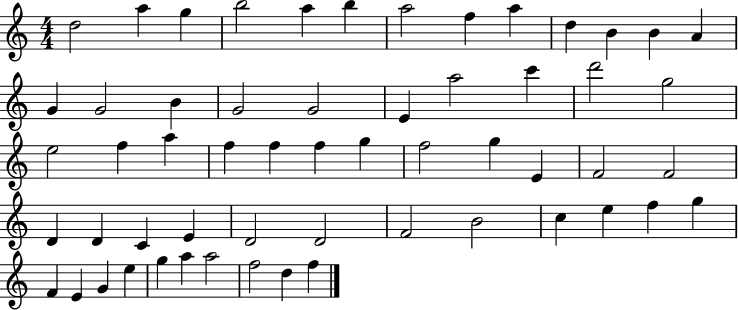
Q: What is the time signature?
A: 4/4